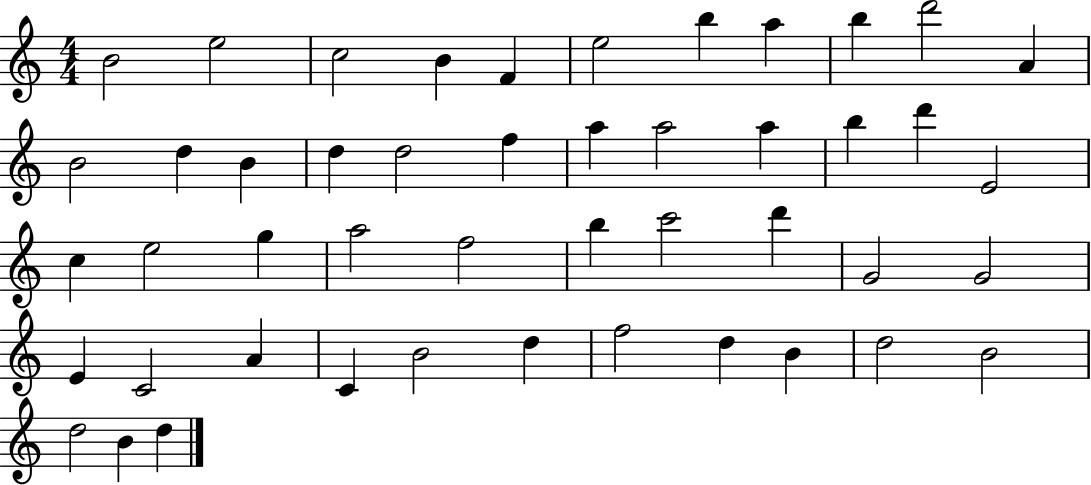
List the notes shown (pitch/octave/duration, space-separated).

B4/h E5/h C5/h B4/q F4/q E5/h B5/q A5/q B5/q D6/h A4/q B4/h D5/q B4/q D5/q D5/h F5/q A5/q A5/h A5/q B5/q D6/q E4/h C5/q E5/h G5/q A5/h F5/h B5/q C6/h D6/q G4/h G4/h E4/q C4/h A4/q C4/q B4/h D5/q F5/h D5/q B4/q D5/h B4/h D5/h B4/q D5/q